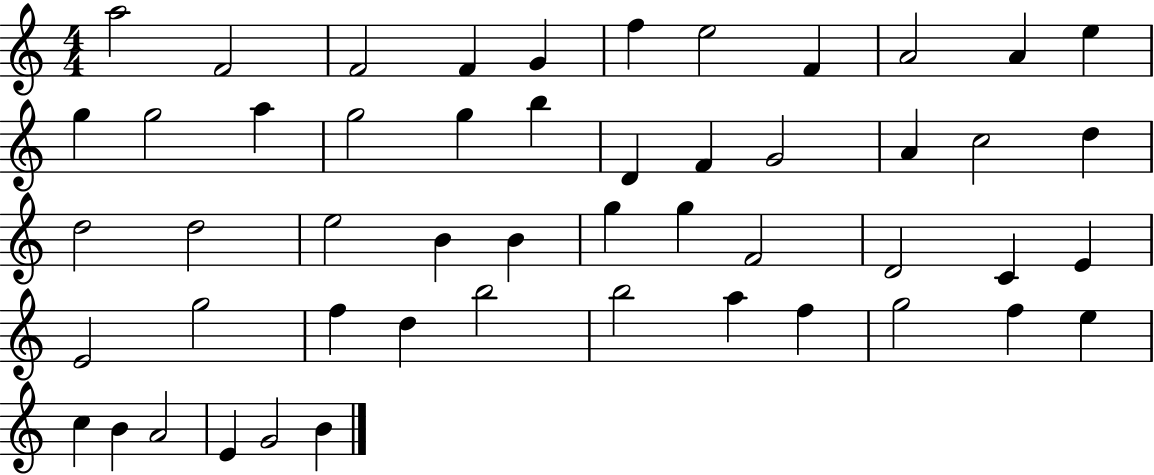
{
  \clef treble
  \numericTimeSignature
  \time 4/4
  \key c \major
  a''2 f'2 | f'2 f'4 g'4 | f''4 e''2 f'4 | a'2 a'4 e''4 | \break g''4 g''2 a''4 | g''2 g''4 b''4 | d'4 f'4 g'2 | a'4 c''2 d''4 | \break d''2 d''2 | e''2 b'4 b'4 | g''4 g''4 f'2 | d'2 c'4 e'4 | \break e'2 g''2 | f''4 d''4 b''2 | b''2 a''4 f''4 | g''2 f''4 e''4 | \break c''4 b'4 a'2 | e'4 g'2 b'4 | \bar "|."
}